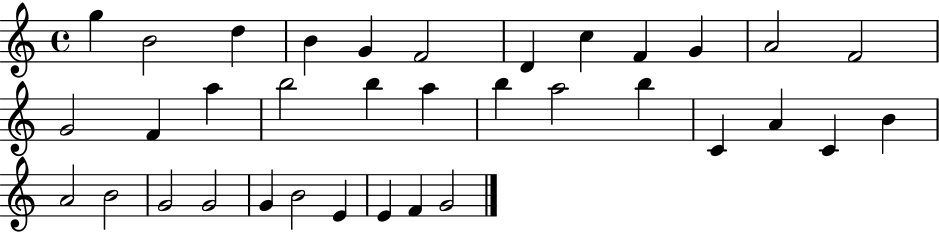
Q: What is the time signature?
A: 4/4